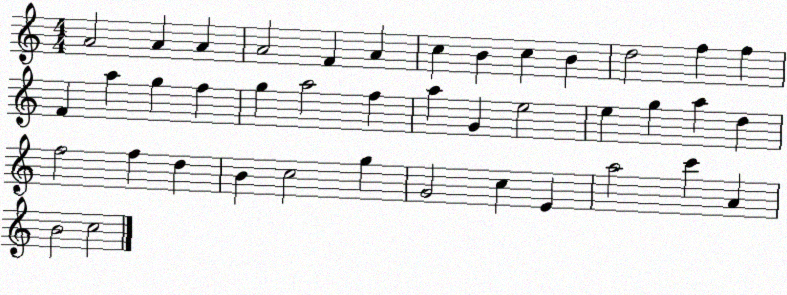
X:1
T:
M:4/4
L:1/8
K:C
A4 A2 A2 | A4 F2 A2 | c2 B2 c2 B2 | d4 f2 f2 |
F2 a2 g2 f2 | g2 a4 f2 | a2 G2 e4 | e2 g2 a2 d2 |
f4 f2 d2 | B2 c4 g2 | G4 c2 E2 | a4 c'2 A2 |
B4 c4 |]